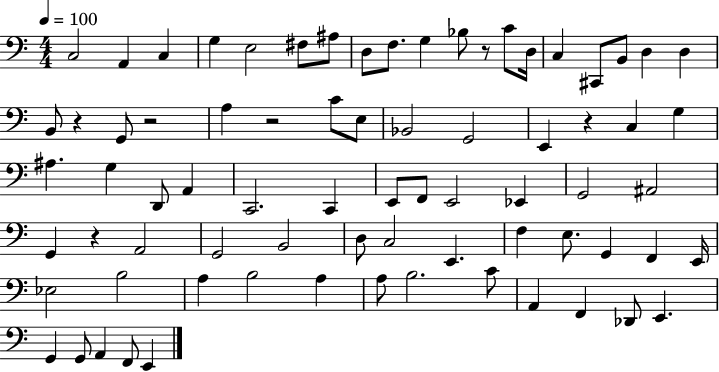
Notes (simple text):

C3/h A2/q C3/q G3/q E3/h F#3/e A#3/e D3/e F3/e. G3/q Bb3/e R/e C4/e D3/s C3/q C#2/e B2/e D3/q D3/q B2/e R/q G2/e R/h A3/q R/h C4/e E3/e Bb2/h G2/h E2/q R/q C3/q G3/q A#3/q. G3/q D2/e A2/q C2/h. C2/q E2/e F2/e E2/h Eb2/q G2/h A#2/h G2/q R/q A2/h G2/h B2/h D3/e C3/h E2/q. F3/q E3/e. G2/q F2/q E2/s Eb3/h B3/h A3/q B3/h A3/q A3/e B3/h. C4/e A2/q F2/q Db2/e E2/q. G2/q G2/e A2/q F2/e E2/q